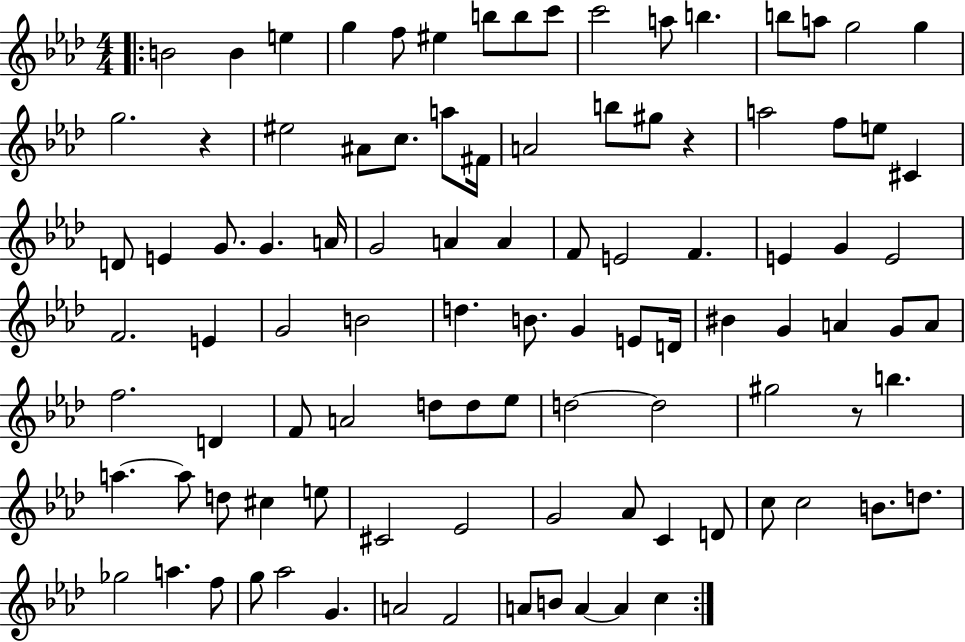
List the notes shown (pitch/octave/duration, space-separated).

B4/h B4/q E5/q G5/q F5/e E#5/q B5/e B5/e C6/e C6/h A5/e B5/q. B5/e A5/e G5/h G5/q G5/h. R/q E#5/h A#4/e C5/e. A5/e F#4/s A4/h B5/e G#5/e R/q A5/h F5/e E5/e C#4/q D4/e E4/q G4/e. G4/q. A4/s G4/h A4/q A4/q F4/e E4/h F4/q. E4/q G4/q E4/h F4/h. E4/q G4/h B4/h D5/q. B4/e. G4/q E4/e D4/s B#4/q G4/q A4/q G4/e A4/e F5/h. D4/q F4/e A4/h D5/e D5/e Eb5/e D5/h D5/h G#5/h R/e B5/q. A5/q. A5/e D5/e C#5/q E5/e C#4/h Eb4/h G4/h Ab4/e C4/q D4/e C5/e C5/h B4/e. D5/e. Gb5/h A5/q. F5/e G5/e Ab5/h G4/q. A4/h F4/h A4/e B4/e A4/q A4/q C5/q